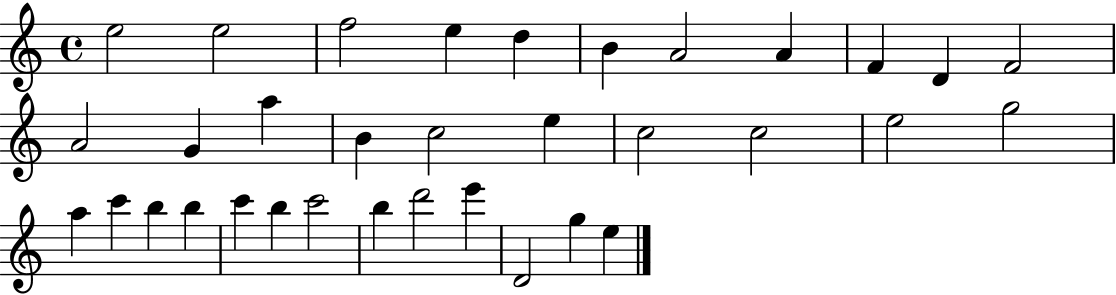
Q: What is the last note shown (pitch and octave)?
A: E5